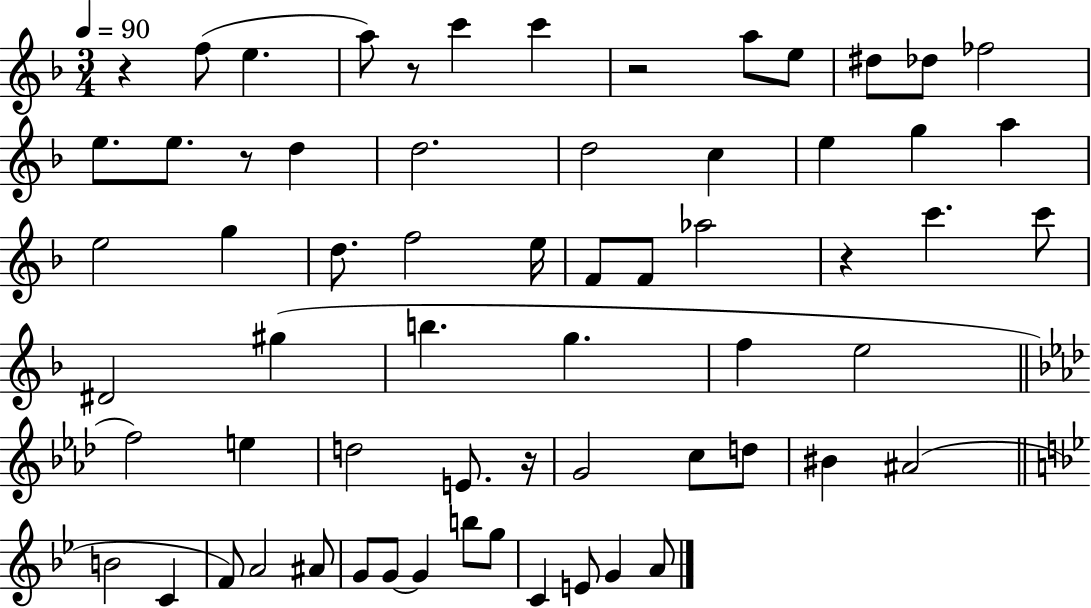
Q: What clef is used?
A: treble